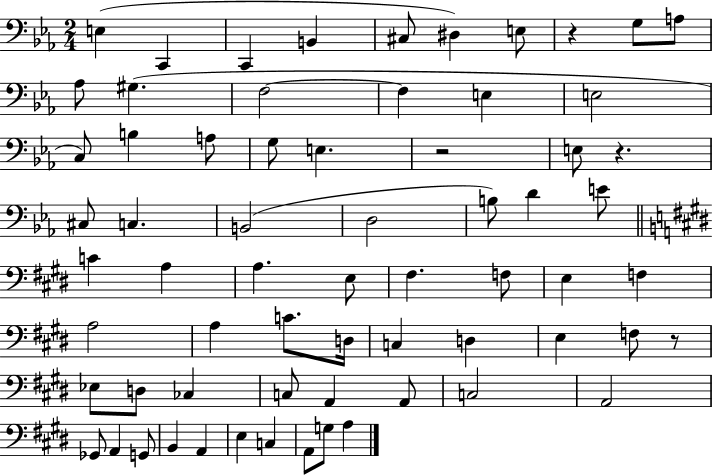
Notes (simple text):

E3/q C2/q C2/q B2/q C#3/e D#3/q E3/e R/q G3/e A3/e Ab3/e G#3/q. F3/h F3/q E3/q E3/h C3/e B3/q A3/e G3/e E3/q. R/h E3/e R/q. C#3/e C3/q. B2/h D3/h B3/e D4/q E4/e C4/q A3/q A3/q. E3/e F#3/q. F3/e E3/q F3/q A3/h A3/q C4/e. D3/s C3/q D3/q E3/q F3/e R/e Eb3/e D3/e Cb3/q C3/e A2/q A2/e C3/h A2/h Gb2/e A2/q G2/e B2/q A2/q E3/q C3/q A2/e G3/e A3/q